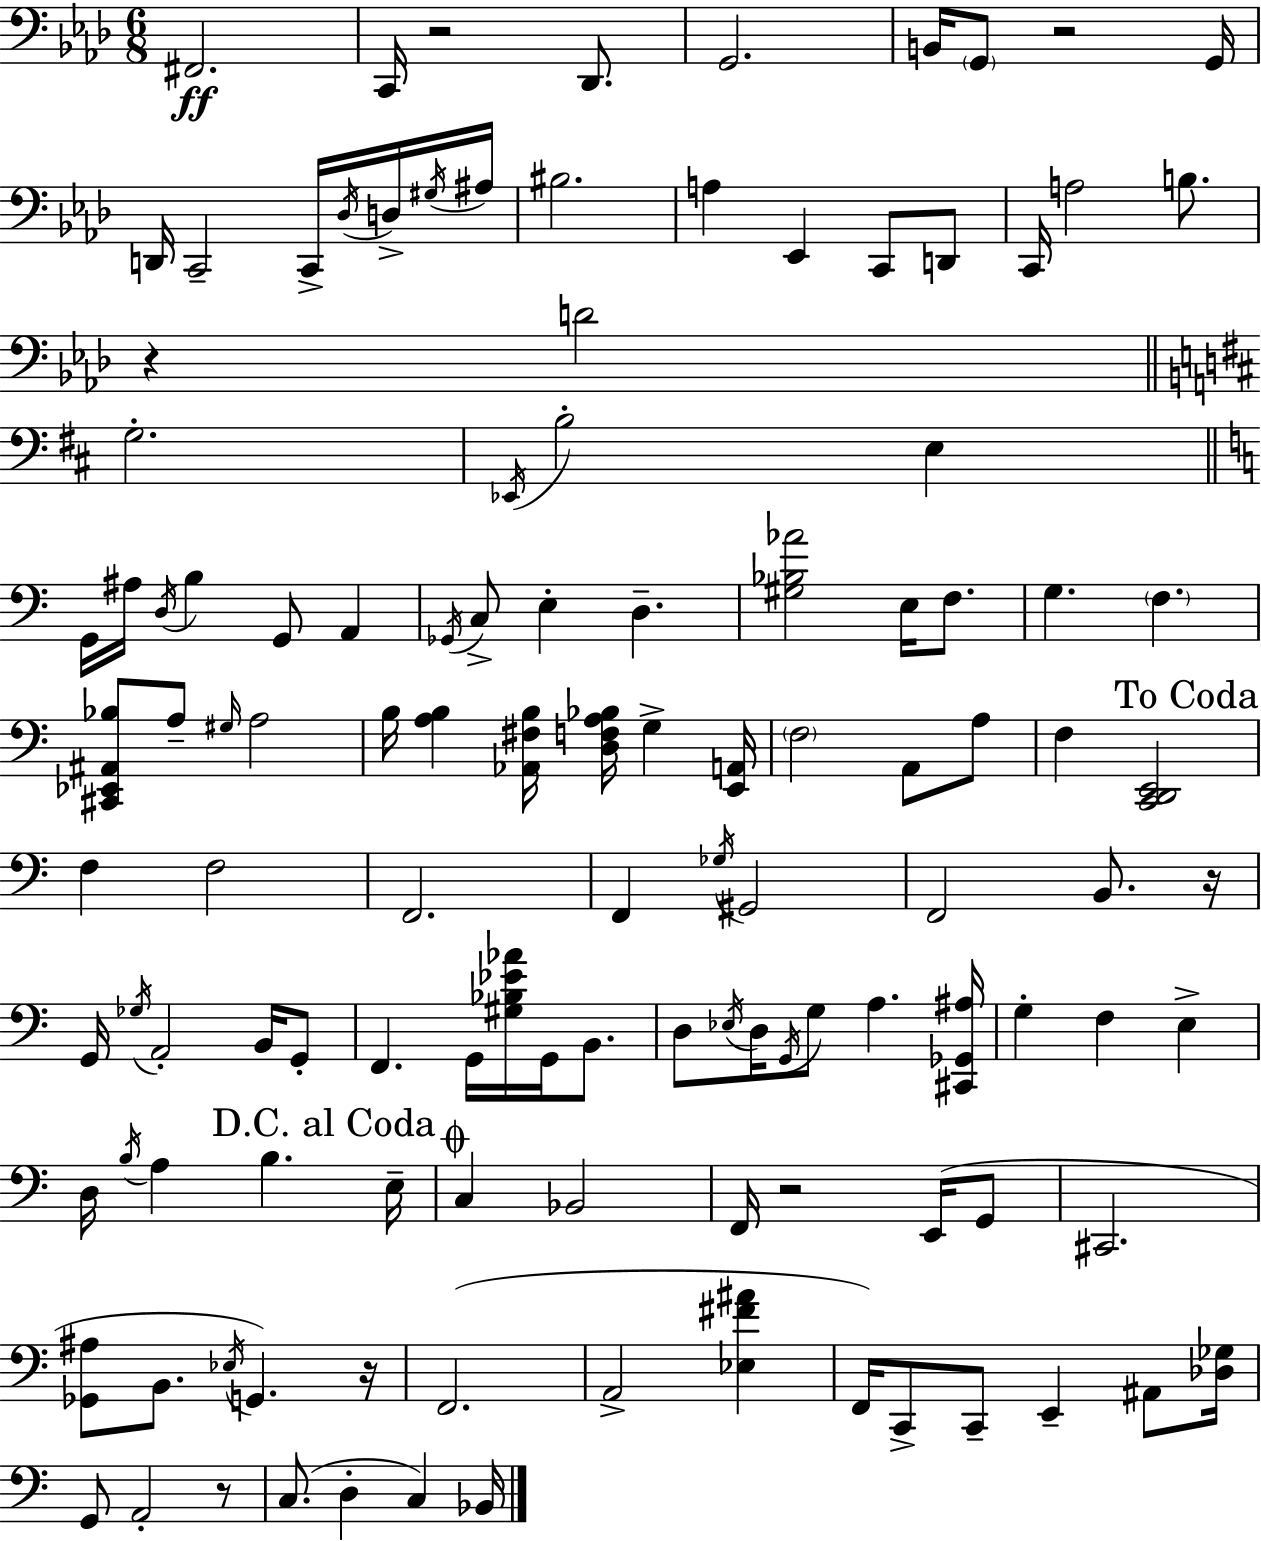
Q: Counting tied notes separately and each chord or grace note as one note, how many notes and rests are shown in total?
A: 122